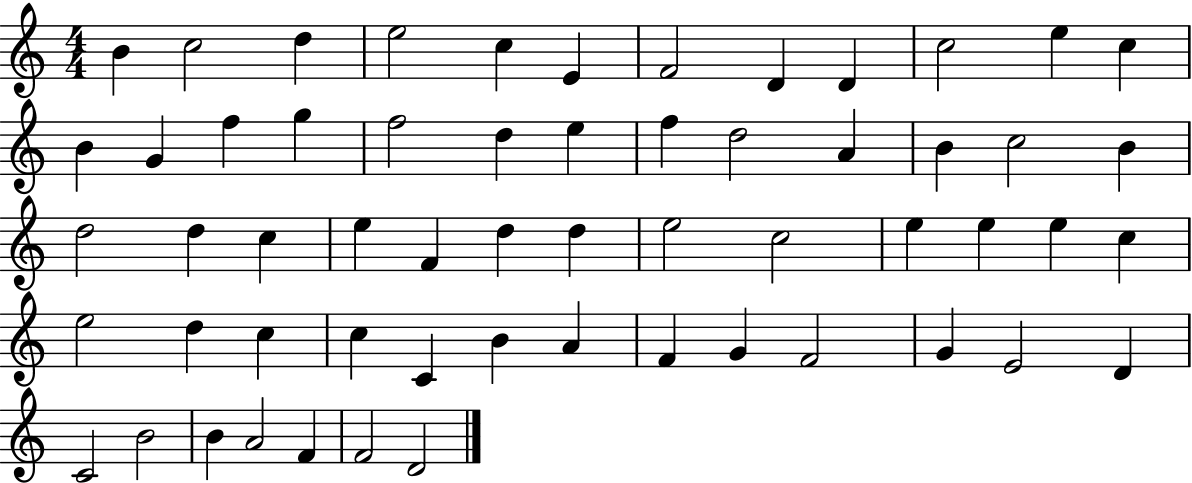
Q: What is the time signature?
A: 4/4